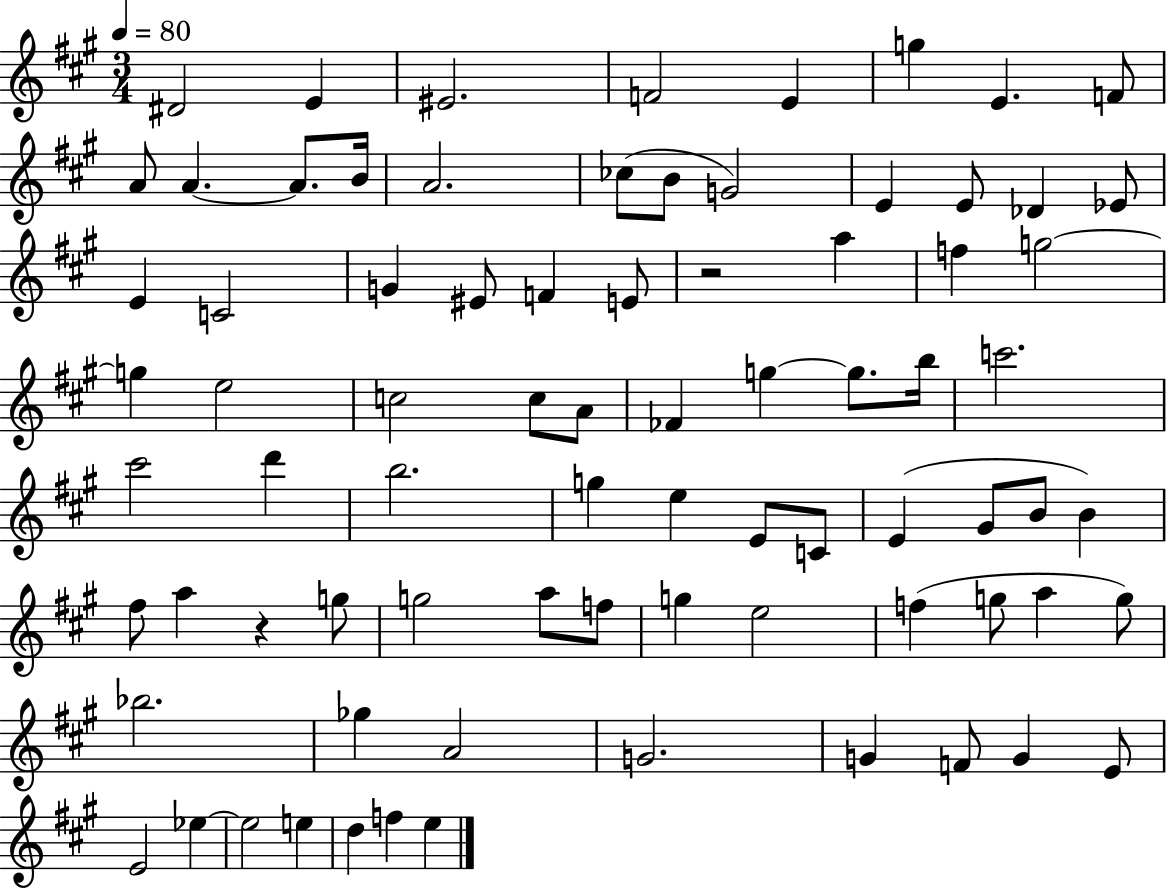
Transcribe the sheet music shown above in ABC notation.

X:1
T:
M:3/4
L:1/8
Q:1/4=80
K:A
^D4 E2 | ^E6 | =F4 E2 | =g2 E3 =F |
A A3- A3/2 B/2 | A6 | (_c B =G4) | E2 E _D2 _E |
E2 =C4 | =G2 ^E =F2 =E | z4 a2 | =f2 =g4- |
=g2 e4 | =c4 =c A | _F2 =g2- =g3/2 b/2 | =c'6 |
c'4 d'2 | b6 | =g2 e2 E =C | (E2 G B B2) |
f a2 z2 =g | =g4 a =f | =g2 e4 | (=f2 =g a2 =g) |
_b6 | _g2 A4 | =G6 | =G2 =F =G2 E |
E4 _e2- | _e4 =e2 | d2 =f2 e2 |]